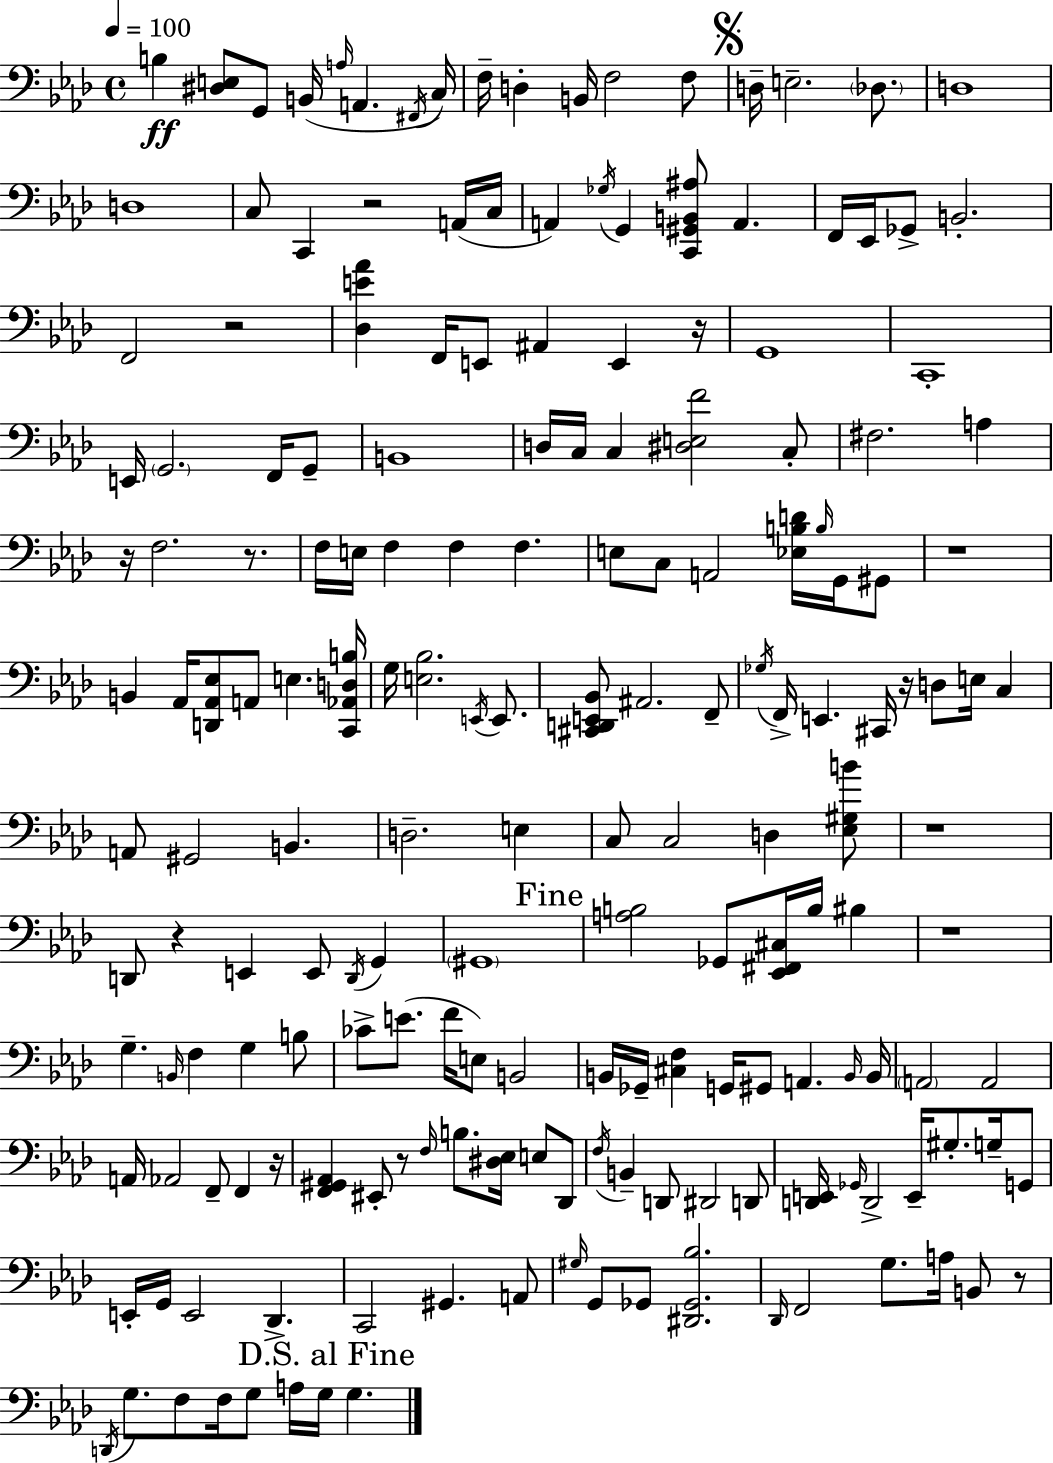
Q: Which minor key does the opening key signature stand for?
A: F minor